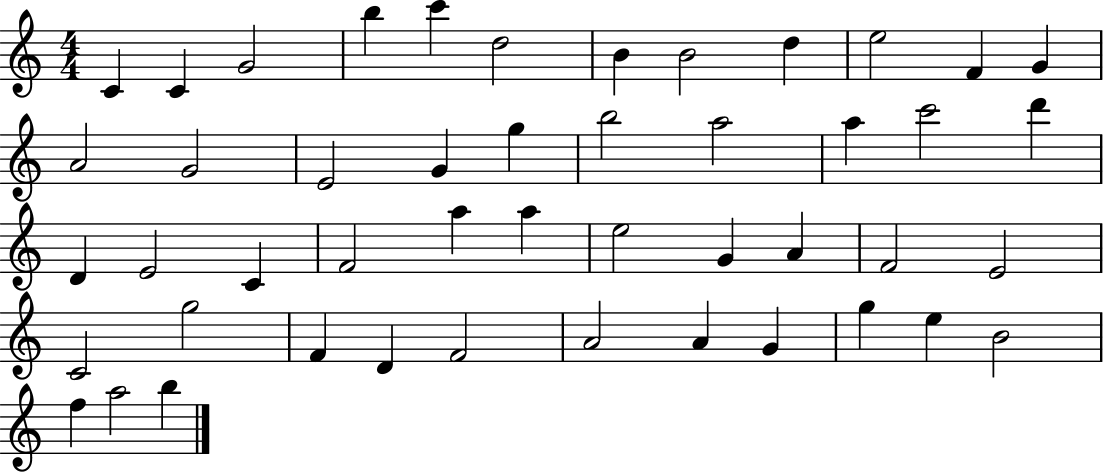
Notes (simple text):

C4/q C4/q G4/h B5/q C6/q D5/h B4/q B4/h D5/q E5/h F4/q G4/q A4/h G4/h E4/h G4/q G5/q B5/h A5/h A5/q C6/h D6/q D4/q E4/h C4/q F4/h A5/q A5/q E5/h G4/q A4/q F4/h E4/h C4/h G5/h F4/q D4/q F4/h A4/h A4/q G4/q G5/q E5/q B4/h F5/q A5/h B5/q